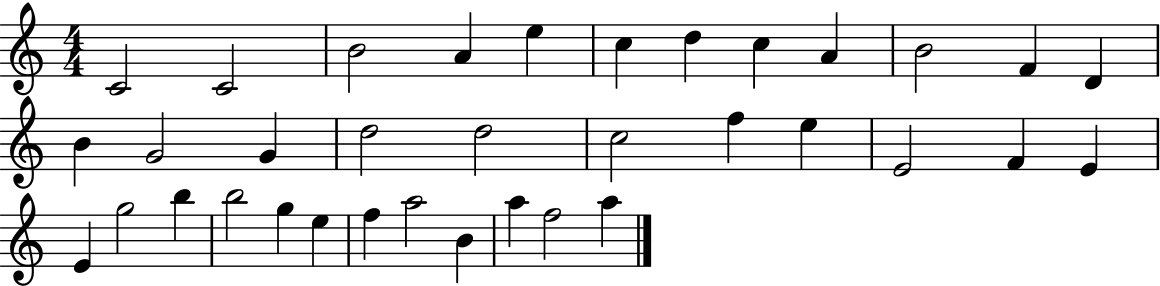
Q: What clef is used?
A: treble